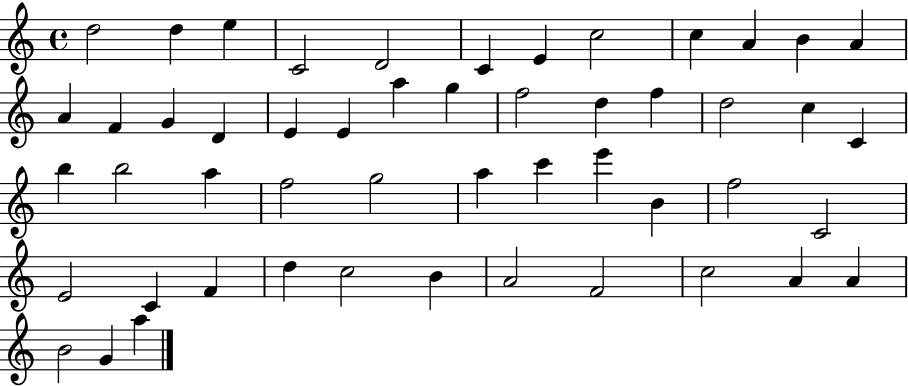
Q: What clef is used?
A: treble